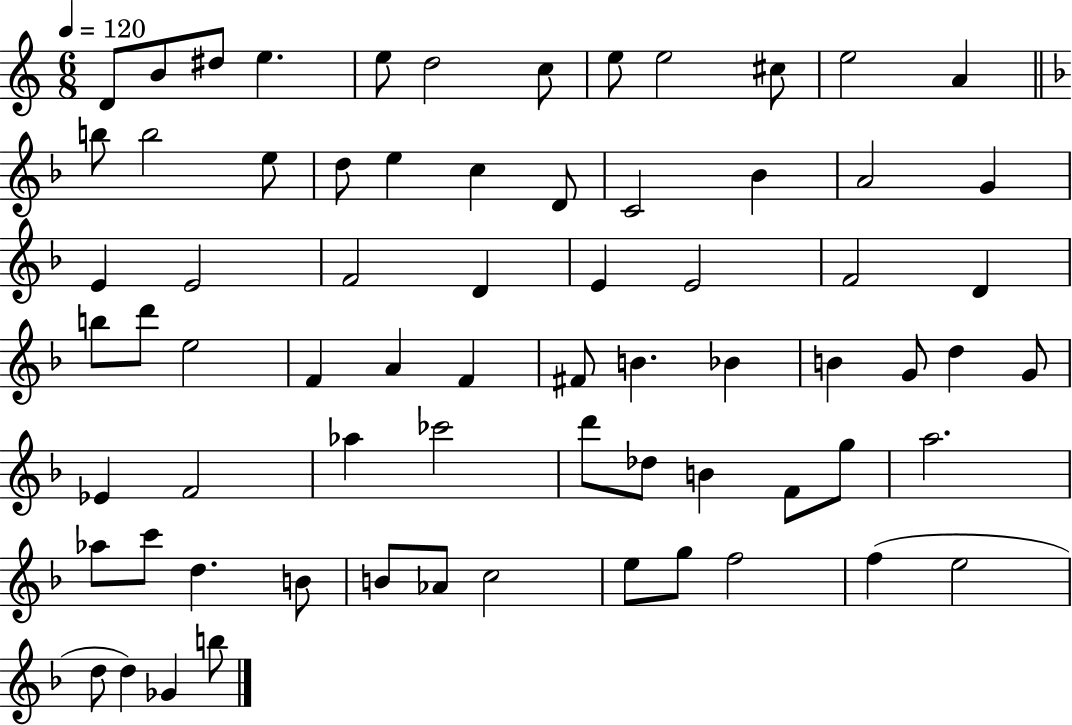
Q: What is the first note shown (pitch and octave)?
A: D4